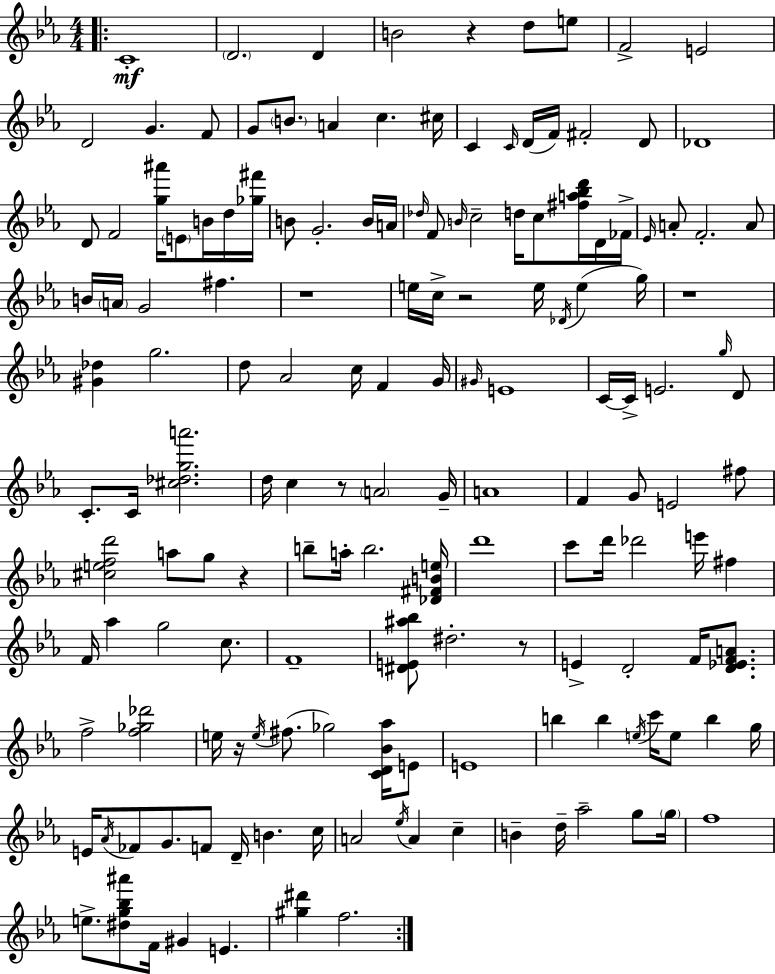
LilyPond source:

{
  \clef treble
  \numericTimeSignature
  \time 4/4
  \key ees \major
  \repeat volta 2 { \bar ".|:" c'1-.\mf | \parenthesize d'2. d'4 | b'2 r4 d''8 e''8 | f'2-> e'2 | \break d'2 g'4. f'8 | g'8 \parenthesize b'8. a'4 c''4. cis''16 | c'4 \grace { c'16 }( d'16 f'16) fis'2-. d'8 | des'1 | \break d'8 f'2 <g'' ais'''>16 \parenthesize e'8 b'16 d''16 <ges'' fis'''>16 | b'8 g'2.-. b'16 a'16 | \grace { des''16 } f'8 \grace { b'16 } c''2-- d''16 c''8 <fis'' a'' bes'' d'''>16 d'16 fes'16-> | \grace { ees'16 } a'8-. f'2.-. a'8 | \break b'16 \parenthesize a'16 g'2 fis''4. | r1 | e''16 c''16-> r2 e''16 \acciaccatura { des'16 }( e''4 g''16) | r1 | \break <gis' des''>4 g''2. | d''8 aes'2 c''16 f'4 g'16 | \grace { gis'16 } e'1 | c'16~ c'16-> e'2. \grace { g''16 } d'8 | \break c'8.-. c'16 <cis'' des'' g'' a'''>2. | d''16 c''4 r8 \parenthesize a'2 g'16-- | a'1 | f'4 g'8 e'2 fis''8 | \break <cis'' e'' f'' d'''>2 a''8 g''8 r4 | b''8-- a''16-. b''2. <des' fis' b' e''>16 | d'''1 | c'''8 d'''16 des'''2 e'''16 fis''4 | \break f'16 aes''4 g''2 c''8. | f'1-- | <dis' e' ais'' bes''>8 dis''2.-. r8 | e'4-> d'2-. f'16 <d' ees' f' a'>8. | \break f''2-> <f'' ges'' des'''>2 | e''16 r16 \acciaccatura { e''16 }( fis''8. ges''2) <c' d' bes' aes''>16 e'8 | e'1 | b''4 b''4 \acciaccatura { e''16 } c'''16 e''8 b''4 g''16 | \break e'16 \acciaccatura { aes'16 } fes'8 g'8. f'8 d'16-- b'4. c''16 | a'2 \acciaccatura { ees''16 } a'4 c''4-- | b'4-- d''16-- aes''2-- g''8 \parenthesize g''16 | f''1 | \break e''8.-> <dis'' g'' bes'' ais'''>8 f'16 gis'4 e'4. | <gis'' dis'''>4 f''2. | }
}